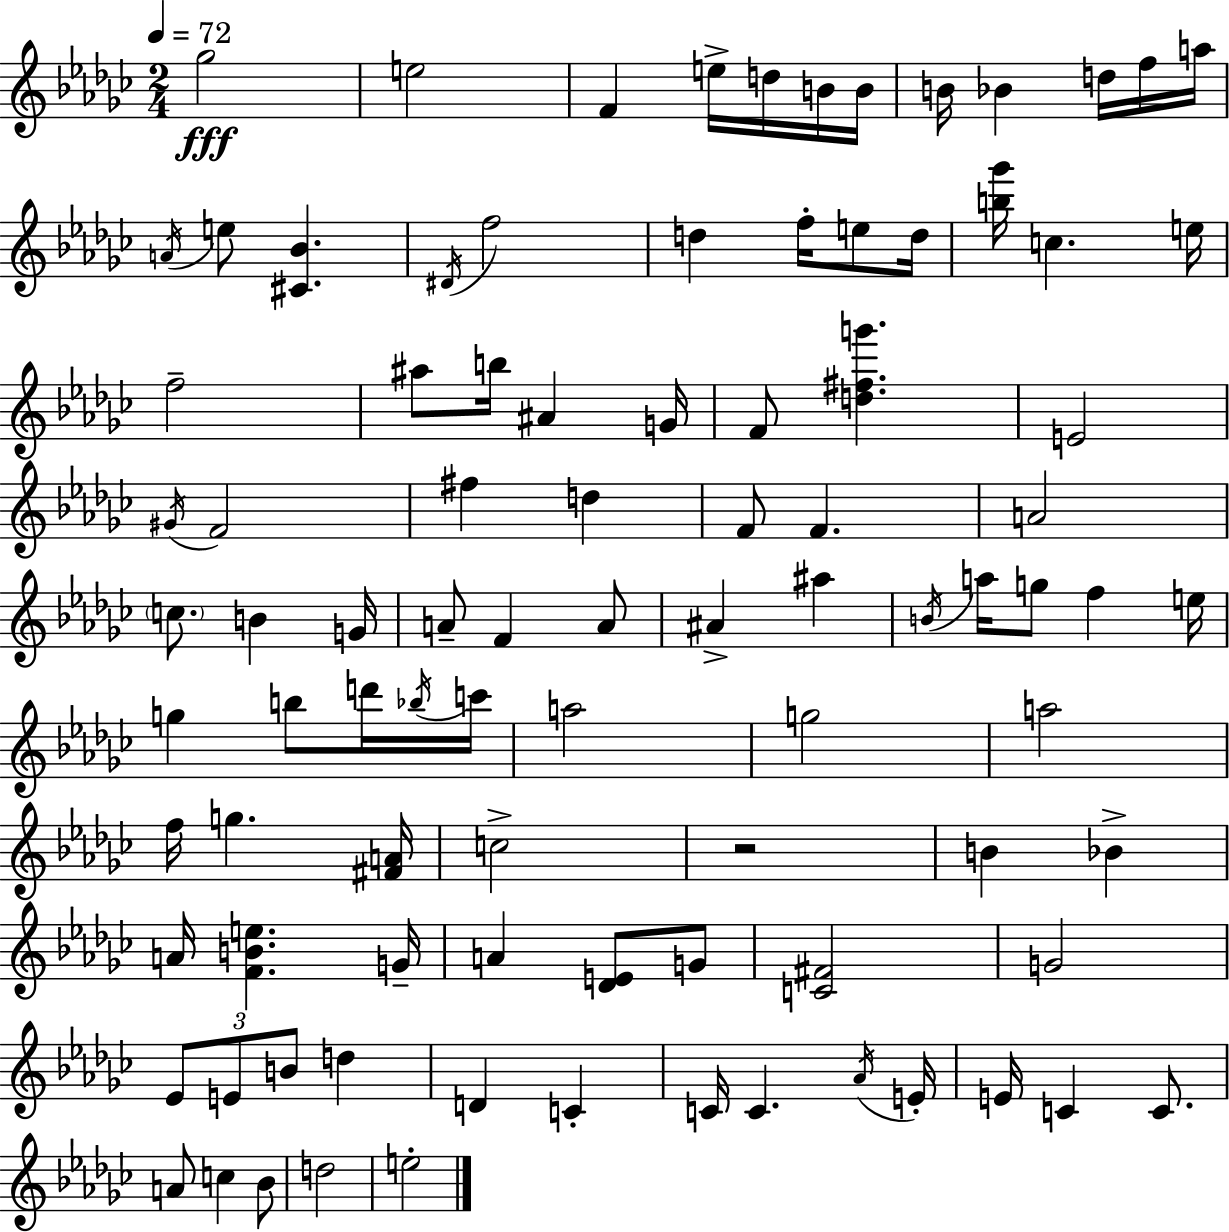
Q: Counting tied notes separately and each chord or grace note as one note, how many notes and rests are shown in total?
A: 93